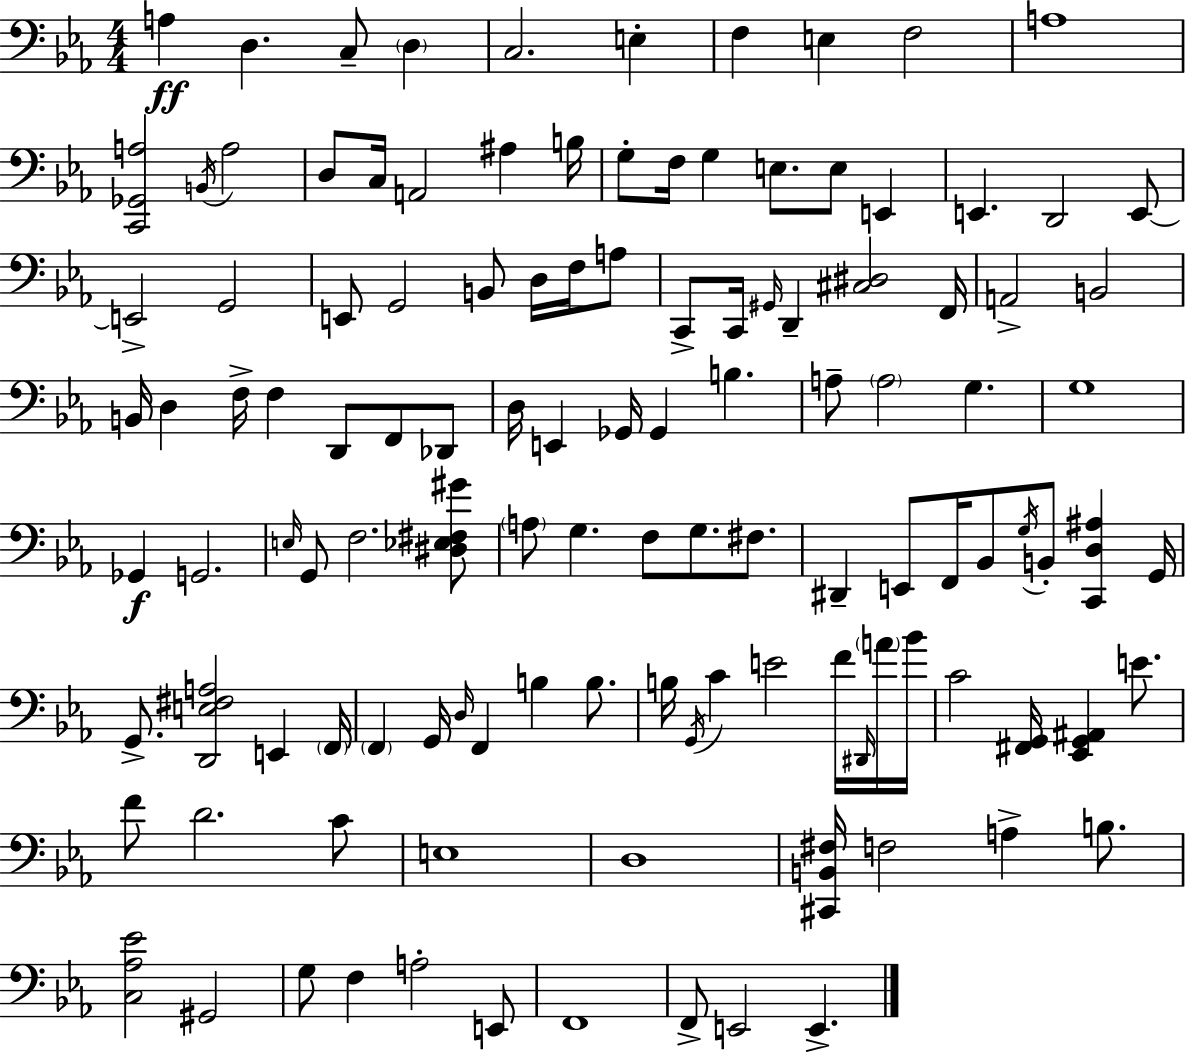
A3/q D3/q. C3/e D3/q C3/h. E3/q F3/q E3/q F3/h A3/w [C2,Gb2,A3]/h {B2/s} A3/h D3/e C3/s A2/h A#3/q B3/s G3/e F3/s G3/q E3/e. E3/e E2/q E2/q. D2/h E2/e E2/h G2/h E2/e G2/h B2/e D3/s F3/s A3/e C2/e C2/s {G#2/s} D2/q [C#3,D#3]/h F2/s A2/h B2/h B2/s D3/q F3/s F3/q D2/e F2/e Db2/e D3/s E2/q Gb2/s Gb2/q B3/q. A3/e A3/h G3/q. G3/w Gb2/q G2/h. {E3/s} G2/e F3/h. [D#3,Eb3,F#3,G#4]/e A3/e G3/q. F3/e G3/e. F#3/e. D#2/q E2/e F2/s Bb2/e {G3/s} B2/e [C2,D3,A#3]/q G2/s G2/e. [D2,E3,F#3,A3]/h E2/q F2/s F2/q G2/s {D3/s} F2/q B3/q B3/e. B3/s {G2/s} C4/q E4/h F4/s {D#2/s} A4/s Bb4/s C4/h [F#2,G2]/s [Eb2,G2,A#2]/q E4/e. F4/e D4/h. C4/e E3/w D3/w [C#2,B2,F#3]/s F3/h A3/q B3/e. [C3,Ab3,Eb4]/h G#2/h G3/e F3/q A3/h E2/e F2/w F2/e E2/h E2/q.